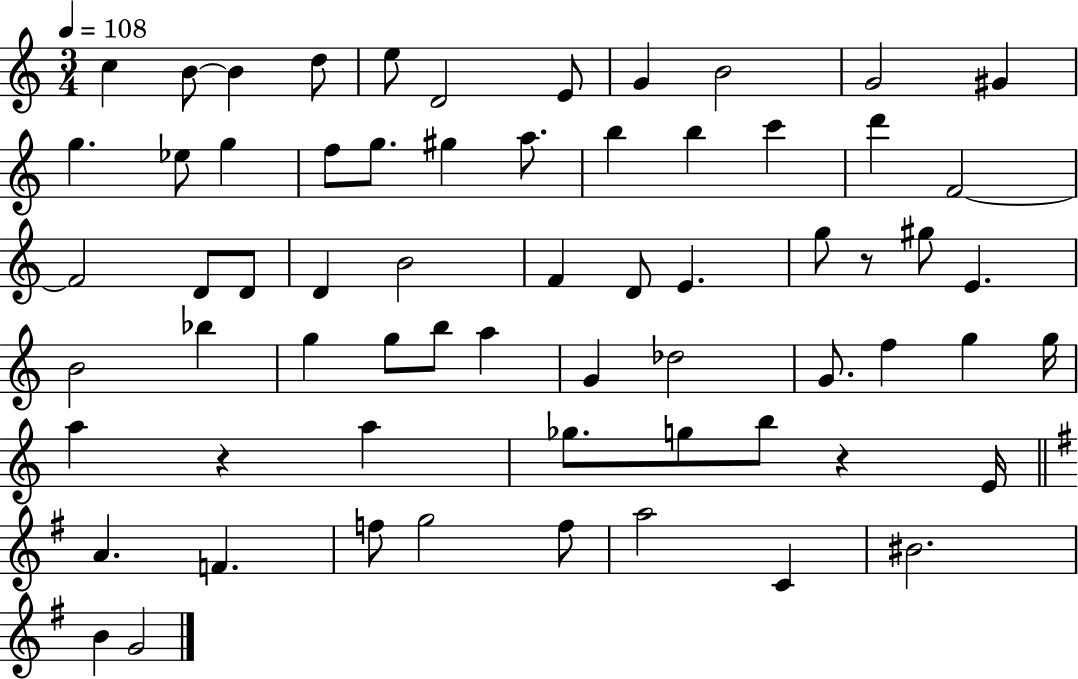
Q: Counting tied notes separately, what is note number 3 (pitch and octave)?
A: B4